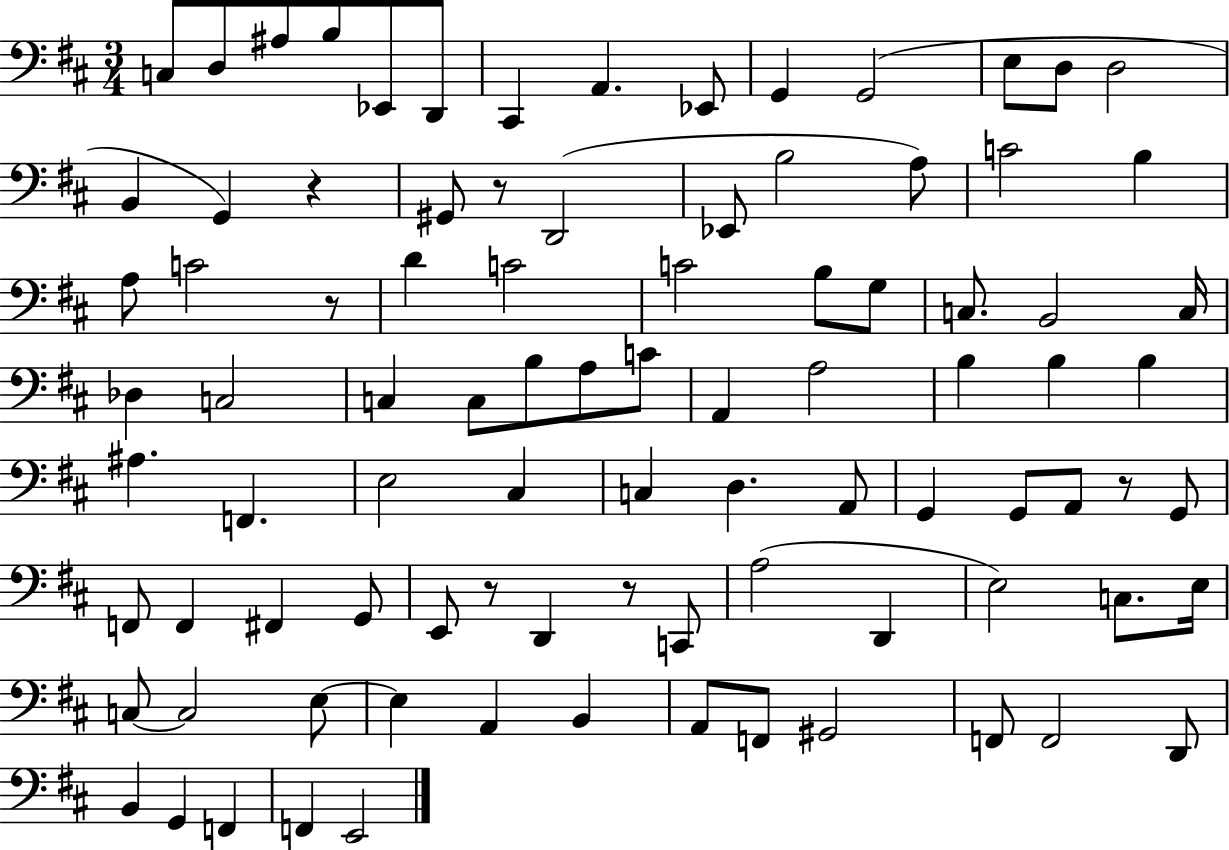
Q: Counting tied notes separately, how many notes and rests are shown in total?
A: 91